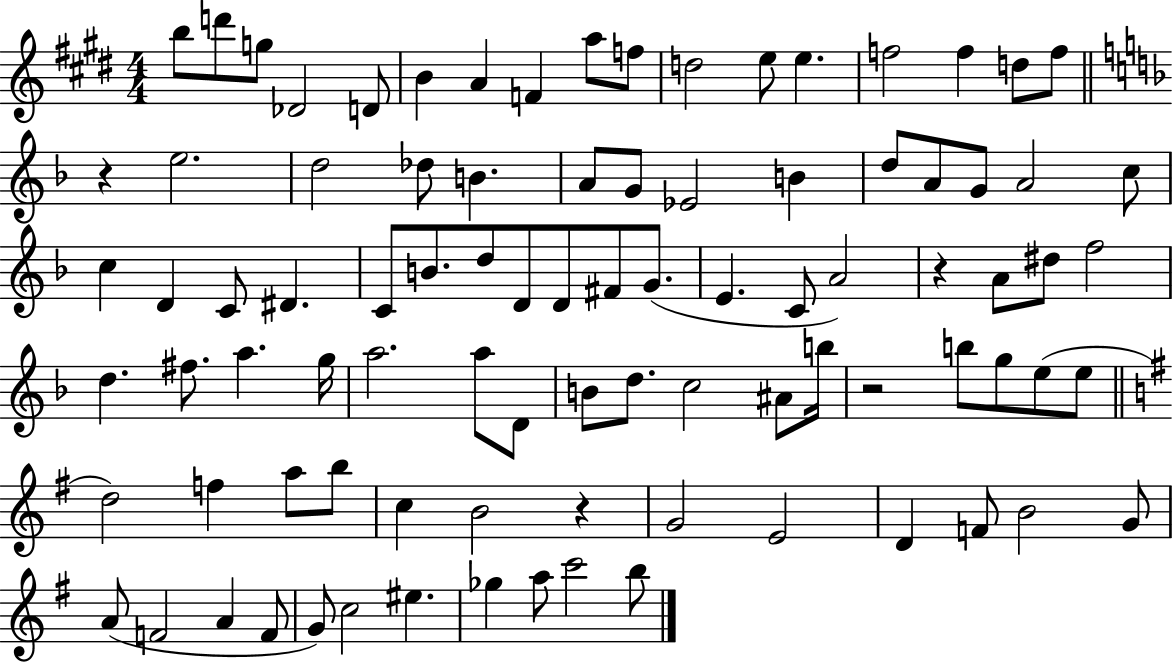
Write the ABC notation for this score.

X:1
T:
M:4/4
L:1/8
K:E
b =d' =g _D4 =D | B2 A2 =F2 a =f | =d4 e e3 | =f4 =f2 =d =f ||
K:F
z2 e6 | d4 _d =B3 | A G _E4 =B2 | d A G A4 c |
c2 D2 C ^D3 | C =B3/2 d D D ^F (G3/2 | E3 C A4) | z2 A ^d f4 |
d3 ^f3/2 a3 g/2 | a6 a D | =B d3/2 c4 ^A =b/2 | z4 =b g (e e ||
K:G
d4) =f2 a b | c2 B4 z2 | G4 E4 | D2 =F B4 G |
(A =F4 A2 =F | G) c4 ^e3 | _g2 a c'4 b |]